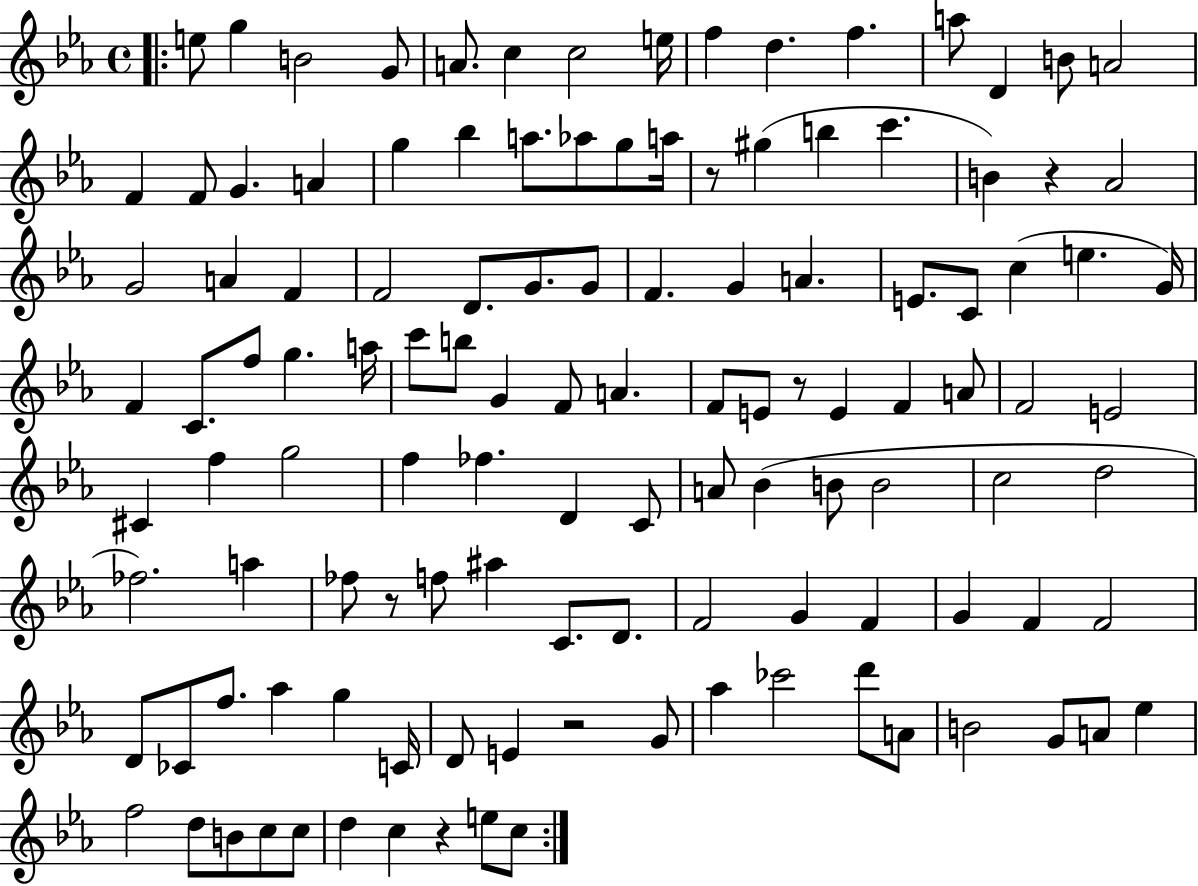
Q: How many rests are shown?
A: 6